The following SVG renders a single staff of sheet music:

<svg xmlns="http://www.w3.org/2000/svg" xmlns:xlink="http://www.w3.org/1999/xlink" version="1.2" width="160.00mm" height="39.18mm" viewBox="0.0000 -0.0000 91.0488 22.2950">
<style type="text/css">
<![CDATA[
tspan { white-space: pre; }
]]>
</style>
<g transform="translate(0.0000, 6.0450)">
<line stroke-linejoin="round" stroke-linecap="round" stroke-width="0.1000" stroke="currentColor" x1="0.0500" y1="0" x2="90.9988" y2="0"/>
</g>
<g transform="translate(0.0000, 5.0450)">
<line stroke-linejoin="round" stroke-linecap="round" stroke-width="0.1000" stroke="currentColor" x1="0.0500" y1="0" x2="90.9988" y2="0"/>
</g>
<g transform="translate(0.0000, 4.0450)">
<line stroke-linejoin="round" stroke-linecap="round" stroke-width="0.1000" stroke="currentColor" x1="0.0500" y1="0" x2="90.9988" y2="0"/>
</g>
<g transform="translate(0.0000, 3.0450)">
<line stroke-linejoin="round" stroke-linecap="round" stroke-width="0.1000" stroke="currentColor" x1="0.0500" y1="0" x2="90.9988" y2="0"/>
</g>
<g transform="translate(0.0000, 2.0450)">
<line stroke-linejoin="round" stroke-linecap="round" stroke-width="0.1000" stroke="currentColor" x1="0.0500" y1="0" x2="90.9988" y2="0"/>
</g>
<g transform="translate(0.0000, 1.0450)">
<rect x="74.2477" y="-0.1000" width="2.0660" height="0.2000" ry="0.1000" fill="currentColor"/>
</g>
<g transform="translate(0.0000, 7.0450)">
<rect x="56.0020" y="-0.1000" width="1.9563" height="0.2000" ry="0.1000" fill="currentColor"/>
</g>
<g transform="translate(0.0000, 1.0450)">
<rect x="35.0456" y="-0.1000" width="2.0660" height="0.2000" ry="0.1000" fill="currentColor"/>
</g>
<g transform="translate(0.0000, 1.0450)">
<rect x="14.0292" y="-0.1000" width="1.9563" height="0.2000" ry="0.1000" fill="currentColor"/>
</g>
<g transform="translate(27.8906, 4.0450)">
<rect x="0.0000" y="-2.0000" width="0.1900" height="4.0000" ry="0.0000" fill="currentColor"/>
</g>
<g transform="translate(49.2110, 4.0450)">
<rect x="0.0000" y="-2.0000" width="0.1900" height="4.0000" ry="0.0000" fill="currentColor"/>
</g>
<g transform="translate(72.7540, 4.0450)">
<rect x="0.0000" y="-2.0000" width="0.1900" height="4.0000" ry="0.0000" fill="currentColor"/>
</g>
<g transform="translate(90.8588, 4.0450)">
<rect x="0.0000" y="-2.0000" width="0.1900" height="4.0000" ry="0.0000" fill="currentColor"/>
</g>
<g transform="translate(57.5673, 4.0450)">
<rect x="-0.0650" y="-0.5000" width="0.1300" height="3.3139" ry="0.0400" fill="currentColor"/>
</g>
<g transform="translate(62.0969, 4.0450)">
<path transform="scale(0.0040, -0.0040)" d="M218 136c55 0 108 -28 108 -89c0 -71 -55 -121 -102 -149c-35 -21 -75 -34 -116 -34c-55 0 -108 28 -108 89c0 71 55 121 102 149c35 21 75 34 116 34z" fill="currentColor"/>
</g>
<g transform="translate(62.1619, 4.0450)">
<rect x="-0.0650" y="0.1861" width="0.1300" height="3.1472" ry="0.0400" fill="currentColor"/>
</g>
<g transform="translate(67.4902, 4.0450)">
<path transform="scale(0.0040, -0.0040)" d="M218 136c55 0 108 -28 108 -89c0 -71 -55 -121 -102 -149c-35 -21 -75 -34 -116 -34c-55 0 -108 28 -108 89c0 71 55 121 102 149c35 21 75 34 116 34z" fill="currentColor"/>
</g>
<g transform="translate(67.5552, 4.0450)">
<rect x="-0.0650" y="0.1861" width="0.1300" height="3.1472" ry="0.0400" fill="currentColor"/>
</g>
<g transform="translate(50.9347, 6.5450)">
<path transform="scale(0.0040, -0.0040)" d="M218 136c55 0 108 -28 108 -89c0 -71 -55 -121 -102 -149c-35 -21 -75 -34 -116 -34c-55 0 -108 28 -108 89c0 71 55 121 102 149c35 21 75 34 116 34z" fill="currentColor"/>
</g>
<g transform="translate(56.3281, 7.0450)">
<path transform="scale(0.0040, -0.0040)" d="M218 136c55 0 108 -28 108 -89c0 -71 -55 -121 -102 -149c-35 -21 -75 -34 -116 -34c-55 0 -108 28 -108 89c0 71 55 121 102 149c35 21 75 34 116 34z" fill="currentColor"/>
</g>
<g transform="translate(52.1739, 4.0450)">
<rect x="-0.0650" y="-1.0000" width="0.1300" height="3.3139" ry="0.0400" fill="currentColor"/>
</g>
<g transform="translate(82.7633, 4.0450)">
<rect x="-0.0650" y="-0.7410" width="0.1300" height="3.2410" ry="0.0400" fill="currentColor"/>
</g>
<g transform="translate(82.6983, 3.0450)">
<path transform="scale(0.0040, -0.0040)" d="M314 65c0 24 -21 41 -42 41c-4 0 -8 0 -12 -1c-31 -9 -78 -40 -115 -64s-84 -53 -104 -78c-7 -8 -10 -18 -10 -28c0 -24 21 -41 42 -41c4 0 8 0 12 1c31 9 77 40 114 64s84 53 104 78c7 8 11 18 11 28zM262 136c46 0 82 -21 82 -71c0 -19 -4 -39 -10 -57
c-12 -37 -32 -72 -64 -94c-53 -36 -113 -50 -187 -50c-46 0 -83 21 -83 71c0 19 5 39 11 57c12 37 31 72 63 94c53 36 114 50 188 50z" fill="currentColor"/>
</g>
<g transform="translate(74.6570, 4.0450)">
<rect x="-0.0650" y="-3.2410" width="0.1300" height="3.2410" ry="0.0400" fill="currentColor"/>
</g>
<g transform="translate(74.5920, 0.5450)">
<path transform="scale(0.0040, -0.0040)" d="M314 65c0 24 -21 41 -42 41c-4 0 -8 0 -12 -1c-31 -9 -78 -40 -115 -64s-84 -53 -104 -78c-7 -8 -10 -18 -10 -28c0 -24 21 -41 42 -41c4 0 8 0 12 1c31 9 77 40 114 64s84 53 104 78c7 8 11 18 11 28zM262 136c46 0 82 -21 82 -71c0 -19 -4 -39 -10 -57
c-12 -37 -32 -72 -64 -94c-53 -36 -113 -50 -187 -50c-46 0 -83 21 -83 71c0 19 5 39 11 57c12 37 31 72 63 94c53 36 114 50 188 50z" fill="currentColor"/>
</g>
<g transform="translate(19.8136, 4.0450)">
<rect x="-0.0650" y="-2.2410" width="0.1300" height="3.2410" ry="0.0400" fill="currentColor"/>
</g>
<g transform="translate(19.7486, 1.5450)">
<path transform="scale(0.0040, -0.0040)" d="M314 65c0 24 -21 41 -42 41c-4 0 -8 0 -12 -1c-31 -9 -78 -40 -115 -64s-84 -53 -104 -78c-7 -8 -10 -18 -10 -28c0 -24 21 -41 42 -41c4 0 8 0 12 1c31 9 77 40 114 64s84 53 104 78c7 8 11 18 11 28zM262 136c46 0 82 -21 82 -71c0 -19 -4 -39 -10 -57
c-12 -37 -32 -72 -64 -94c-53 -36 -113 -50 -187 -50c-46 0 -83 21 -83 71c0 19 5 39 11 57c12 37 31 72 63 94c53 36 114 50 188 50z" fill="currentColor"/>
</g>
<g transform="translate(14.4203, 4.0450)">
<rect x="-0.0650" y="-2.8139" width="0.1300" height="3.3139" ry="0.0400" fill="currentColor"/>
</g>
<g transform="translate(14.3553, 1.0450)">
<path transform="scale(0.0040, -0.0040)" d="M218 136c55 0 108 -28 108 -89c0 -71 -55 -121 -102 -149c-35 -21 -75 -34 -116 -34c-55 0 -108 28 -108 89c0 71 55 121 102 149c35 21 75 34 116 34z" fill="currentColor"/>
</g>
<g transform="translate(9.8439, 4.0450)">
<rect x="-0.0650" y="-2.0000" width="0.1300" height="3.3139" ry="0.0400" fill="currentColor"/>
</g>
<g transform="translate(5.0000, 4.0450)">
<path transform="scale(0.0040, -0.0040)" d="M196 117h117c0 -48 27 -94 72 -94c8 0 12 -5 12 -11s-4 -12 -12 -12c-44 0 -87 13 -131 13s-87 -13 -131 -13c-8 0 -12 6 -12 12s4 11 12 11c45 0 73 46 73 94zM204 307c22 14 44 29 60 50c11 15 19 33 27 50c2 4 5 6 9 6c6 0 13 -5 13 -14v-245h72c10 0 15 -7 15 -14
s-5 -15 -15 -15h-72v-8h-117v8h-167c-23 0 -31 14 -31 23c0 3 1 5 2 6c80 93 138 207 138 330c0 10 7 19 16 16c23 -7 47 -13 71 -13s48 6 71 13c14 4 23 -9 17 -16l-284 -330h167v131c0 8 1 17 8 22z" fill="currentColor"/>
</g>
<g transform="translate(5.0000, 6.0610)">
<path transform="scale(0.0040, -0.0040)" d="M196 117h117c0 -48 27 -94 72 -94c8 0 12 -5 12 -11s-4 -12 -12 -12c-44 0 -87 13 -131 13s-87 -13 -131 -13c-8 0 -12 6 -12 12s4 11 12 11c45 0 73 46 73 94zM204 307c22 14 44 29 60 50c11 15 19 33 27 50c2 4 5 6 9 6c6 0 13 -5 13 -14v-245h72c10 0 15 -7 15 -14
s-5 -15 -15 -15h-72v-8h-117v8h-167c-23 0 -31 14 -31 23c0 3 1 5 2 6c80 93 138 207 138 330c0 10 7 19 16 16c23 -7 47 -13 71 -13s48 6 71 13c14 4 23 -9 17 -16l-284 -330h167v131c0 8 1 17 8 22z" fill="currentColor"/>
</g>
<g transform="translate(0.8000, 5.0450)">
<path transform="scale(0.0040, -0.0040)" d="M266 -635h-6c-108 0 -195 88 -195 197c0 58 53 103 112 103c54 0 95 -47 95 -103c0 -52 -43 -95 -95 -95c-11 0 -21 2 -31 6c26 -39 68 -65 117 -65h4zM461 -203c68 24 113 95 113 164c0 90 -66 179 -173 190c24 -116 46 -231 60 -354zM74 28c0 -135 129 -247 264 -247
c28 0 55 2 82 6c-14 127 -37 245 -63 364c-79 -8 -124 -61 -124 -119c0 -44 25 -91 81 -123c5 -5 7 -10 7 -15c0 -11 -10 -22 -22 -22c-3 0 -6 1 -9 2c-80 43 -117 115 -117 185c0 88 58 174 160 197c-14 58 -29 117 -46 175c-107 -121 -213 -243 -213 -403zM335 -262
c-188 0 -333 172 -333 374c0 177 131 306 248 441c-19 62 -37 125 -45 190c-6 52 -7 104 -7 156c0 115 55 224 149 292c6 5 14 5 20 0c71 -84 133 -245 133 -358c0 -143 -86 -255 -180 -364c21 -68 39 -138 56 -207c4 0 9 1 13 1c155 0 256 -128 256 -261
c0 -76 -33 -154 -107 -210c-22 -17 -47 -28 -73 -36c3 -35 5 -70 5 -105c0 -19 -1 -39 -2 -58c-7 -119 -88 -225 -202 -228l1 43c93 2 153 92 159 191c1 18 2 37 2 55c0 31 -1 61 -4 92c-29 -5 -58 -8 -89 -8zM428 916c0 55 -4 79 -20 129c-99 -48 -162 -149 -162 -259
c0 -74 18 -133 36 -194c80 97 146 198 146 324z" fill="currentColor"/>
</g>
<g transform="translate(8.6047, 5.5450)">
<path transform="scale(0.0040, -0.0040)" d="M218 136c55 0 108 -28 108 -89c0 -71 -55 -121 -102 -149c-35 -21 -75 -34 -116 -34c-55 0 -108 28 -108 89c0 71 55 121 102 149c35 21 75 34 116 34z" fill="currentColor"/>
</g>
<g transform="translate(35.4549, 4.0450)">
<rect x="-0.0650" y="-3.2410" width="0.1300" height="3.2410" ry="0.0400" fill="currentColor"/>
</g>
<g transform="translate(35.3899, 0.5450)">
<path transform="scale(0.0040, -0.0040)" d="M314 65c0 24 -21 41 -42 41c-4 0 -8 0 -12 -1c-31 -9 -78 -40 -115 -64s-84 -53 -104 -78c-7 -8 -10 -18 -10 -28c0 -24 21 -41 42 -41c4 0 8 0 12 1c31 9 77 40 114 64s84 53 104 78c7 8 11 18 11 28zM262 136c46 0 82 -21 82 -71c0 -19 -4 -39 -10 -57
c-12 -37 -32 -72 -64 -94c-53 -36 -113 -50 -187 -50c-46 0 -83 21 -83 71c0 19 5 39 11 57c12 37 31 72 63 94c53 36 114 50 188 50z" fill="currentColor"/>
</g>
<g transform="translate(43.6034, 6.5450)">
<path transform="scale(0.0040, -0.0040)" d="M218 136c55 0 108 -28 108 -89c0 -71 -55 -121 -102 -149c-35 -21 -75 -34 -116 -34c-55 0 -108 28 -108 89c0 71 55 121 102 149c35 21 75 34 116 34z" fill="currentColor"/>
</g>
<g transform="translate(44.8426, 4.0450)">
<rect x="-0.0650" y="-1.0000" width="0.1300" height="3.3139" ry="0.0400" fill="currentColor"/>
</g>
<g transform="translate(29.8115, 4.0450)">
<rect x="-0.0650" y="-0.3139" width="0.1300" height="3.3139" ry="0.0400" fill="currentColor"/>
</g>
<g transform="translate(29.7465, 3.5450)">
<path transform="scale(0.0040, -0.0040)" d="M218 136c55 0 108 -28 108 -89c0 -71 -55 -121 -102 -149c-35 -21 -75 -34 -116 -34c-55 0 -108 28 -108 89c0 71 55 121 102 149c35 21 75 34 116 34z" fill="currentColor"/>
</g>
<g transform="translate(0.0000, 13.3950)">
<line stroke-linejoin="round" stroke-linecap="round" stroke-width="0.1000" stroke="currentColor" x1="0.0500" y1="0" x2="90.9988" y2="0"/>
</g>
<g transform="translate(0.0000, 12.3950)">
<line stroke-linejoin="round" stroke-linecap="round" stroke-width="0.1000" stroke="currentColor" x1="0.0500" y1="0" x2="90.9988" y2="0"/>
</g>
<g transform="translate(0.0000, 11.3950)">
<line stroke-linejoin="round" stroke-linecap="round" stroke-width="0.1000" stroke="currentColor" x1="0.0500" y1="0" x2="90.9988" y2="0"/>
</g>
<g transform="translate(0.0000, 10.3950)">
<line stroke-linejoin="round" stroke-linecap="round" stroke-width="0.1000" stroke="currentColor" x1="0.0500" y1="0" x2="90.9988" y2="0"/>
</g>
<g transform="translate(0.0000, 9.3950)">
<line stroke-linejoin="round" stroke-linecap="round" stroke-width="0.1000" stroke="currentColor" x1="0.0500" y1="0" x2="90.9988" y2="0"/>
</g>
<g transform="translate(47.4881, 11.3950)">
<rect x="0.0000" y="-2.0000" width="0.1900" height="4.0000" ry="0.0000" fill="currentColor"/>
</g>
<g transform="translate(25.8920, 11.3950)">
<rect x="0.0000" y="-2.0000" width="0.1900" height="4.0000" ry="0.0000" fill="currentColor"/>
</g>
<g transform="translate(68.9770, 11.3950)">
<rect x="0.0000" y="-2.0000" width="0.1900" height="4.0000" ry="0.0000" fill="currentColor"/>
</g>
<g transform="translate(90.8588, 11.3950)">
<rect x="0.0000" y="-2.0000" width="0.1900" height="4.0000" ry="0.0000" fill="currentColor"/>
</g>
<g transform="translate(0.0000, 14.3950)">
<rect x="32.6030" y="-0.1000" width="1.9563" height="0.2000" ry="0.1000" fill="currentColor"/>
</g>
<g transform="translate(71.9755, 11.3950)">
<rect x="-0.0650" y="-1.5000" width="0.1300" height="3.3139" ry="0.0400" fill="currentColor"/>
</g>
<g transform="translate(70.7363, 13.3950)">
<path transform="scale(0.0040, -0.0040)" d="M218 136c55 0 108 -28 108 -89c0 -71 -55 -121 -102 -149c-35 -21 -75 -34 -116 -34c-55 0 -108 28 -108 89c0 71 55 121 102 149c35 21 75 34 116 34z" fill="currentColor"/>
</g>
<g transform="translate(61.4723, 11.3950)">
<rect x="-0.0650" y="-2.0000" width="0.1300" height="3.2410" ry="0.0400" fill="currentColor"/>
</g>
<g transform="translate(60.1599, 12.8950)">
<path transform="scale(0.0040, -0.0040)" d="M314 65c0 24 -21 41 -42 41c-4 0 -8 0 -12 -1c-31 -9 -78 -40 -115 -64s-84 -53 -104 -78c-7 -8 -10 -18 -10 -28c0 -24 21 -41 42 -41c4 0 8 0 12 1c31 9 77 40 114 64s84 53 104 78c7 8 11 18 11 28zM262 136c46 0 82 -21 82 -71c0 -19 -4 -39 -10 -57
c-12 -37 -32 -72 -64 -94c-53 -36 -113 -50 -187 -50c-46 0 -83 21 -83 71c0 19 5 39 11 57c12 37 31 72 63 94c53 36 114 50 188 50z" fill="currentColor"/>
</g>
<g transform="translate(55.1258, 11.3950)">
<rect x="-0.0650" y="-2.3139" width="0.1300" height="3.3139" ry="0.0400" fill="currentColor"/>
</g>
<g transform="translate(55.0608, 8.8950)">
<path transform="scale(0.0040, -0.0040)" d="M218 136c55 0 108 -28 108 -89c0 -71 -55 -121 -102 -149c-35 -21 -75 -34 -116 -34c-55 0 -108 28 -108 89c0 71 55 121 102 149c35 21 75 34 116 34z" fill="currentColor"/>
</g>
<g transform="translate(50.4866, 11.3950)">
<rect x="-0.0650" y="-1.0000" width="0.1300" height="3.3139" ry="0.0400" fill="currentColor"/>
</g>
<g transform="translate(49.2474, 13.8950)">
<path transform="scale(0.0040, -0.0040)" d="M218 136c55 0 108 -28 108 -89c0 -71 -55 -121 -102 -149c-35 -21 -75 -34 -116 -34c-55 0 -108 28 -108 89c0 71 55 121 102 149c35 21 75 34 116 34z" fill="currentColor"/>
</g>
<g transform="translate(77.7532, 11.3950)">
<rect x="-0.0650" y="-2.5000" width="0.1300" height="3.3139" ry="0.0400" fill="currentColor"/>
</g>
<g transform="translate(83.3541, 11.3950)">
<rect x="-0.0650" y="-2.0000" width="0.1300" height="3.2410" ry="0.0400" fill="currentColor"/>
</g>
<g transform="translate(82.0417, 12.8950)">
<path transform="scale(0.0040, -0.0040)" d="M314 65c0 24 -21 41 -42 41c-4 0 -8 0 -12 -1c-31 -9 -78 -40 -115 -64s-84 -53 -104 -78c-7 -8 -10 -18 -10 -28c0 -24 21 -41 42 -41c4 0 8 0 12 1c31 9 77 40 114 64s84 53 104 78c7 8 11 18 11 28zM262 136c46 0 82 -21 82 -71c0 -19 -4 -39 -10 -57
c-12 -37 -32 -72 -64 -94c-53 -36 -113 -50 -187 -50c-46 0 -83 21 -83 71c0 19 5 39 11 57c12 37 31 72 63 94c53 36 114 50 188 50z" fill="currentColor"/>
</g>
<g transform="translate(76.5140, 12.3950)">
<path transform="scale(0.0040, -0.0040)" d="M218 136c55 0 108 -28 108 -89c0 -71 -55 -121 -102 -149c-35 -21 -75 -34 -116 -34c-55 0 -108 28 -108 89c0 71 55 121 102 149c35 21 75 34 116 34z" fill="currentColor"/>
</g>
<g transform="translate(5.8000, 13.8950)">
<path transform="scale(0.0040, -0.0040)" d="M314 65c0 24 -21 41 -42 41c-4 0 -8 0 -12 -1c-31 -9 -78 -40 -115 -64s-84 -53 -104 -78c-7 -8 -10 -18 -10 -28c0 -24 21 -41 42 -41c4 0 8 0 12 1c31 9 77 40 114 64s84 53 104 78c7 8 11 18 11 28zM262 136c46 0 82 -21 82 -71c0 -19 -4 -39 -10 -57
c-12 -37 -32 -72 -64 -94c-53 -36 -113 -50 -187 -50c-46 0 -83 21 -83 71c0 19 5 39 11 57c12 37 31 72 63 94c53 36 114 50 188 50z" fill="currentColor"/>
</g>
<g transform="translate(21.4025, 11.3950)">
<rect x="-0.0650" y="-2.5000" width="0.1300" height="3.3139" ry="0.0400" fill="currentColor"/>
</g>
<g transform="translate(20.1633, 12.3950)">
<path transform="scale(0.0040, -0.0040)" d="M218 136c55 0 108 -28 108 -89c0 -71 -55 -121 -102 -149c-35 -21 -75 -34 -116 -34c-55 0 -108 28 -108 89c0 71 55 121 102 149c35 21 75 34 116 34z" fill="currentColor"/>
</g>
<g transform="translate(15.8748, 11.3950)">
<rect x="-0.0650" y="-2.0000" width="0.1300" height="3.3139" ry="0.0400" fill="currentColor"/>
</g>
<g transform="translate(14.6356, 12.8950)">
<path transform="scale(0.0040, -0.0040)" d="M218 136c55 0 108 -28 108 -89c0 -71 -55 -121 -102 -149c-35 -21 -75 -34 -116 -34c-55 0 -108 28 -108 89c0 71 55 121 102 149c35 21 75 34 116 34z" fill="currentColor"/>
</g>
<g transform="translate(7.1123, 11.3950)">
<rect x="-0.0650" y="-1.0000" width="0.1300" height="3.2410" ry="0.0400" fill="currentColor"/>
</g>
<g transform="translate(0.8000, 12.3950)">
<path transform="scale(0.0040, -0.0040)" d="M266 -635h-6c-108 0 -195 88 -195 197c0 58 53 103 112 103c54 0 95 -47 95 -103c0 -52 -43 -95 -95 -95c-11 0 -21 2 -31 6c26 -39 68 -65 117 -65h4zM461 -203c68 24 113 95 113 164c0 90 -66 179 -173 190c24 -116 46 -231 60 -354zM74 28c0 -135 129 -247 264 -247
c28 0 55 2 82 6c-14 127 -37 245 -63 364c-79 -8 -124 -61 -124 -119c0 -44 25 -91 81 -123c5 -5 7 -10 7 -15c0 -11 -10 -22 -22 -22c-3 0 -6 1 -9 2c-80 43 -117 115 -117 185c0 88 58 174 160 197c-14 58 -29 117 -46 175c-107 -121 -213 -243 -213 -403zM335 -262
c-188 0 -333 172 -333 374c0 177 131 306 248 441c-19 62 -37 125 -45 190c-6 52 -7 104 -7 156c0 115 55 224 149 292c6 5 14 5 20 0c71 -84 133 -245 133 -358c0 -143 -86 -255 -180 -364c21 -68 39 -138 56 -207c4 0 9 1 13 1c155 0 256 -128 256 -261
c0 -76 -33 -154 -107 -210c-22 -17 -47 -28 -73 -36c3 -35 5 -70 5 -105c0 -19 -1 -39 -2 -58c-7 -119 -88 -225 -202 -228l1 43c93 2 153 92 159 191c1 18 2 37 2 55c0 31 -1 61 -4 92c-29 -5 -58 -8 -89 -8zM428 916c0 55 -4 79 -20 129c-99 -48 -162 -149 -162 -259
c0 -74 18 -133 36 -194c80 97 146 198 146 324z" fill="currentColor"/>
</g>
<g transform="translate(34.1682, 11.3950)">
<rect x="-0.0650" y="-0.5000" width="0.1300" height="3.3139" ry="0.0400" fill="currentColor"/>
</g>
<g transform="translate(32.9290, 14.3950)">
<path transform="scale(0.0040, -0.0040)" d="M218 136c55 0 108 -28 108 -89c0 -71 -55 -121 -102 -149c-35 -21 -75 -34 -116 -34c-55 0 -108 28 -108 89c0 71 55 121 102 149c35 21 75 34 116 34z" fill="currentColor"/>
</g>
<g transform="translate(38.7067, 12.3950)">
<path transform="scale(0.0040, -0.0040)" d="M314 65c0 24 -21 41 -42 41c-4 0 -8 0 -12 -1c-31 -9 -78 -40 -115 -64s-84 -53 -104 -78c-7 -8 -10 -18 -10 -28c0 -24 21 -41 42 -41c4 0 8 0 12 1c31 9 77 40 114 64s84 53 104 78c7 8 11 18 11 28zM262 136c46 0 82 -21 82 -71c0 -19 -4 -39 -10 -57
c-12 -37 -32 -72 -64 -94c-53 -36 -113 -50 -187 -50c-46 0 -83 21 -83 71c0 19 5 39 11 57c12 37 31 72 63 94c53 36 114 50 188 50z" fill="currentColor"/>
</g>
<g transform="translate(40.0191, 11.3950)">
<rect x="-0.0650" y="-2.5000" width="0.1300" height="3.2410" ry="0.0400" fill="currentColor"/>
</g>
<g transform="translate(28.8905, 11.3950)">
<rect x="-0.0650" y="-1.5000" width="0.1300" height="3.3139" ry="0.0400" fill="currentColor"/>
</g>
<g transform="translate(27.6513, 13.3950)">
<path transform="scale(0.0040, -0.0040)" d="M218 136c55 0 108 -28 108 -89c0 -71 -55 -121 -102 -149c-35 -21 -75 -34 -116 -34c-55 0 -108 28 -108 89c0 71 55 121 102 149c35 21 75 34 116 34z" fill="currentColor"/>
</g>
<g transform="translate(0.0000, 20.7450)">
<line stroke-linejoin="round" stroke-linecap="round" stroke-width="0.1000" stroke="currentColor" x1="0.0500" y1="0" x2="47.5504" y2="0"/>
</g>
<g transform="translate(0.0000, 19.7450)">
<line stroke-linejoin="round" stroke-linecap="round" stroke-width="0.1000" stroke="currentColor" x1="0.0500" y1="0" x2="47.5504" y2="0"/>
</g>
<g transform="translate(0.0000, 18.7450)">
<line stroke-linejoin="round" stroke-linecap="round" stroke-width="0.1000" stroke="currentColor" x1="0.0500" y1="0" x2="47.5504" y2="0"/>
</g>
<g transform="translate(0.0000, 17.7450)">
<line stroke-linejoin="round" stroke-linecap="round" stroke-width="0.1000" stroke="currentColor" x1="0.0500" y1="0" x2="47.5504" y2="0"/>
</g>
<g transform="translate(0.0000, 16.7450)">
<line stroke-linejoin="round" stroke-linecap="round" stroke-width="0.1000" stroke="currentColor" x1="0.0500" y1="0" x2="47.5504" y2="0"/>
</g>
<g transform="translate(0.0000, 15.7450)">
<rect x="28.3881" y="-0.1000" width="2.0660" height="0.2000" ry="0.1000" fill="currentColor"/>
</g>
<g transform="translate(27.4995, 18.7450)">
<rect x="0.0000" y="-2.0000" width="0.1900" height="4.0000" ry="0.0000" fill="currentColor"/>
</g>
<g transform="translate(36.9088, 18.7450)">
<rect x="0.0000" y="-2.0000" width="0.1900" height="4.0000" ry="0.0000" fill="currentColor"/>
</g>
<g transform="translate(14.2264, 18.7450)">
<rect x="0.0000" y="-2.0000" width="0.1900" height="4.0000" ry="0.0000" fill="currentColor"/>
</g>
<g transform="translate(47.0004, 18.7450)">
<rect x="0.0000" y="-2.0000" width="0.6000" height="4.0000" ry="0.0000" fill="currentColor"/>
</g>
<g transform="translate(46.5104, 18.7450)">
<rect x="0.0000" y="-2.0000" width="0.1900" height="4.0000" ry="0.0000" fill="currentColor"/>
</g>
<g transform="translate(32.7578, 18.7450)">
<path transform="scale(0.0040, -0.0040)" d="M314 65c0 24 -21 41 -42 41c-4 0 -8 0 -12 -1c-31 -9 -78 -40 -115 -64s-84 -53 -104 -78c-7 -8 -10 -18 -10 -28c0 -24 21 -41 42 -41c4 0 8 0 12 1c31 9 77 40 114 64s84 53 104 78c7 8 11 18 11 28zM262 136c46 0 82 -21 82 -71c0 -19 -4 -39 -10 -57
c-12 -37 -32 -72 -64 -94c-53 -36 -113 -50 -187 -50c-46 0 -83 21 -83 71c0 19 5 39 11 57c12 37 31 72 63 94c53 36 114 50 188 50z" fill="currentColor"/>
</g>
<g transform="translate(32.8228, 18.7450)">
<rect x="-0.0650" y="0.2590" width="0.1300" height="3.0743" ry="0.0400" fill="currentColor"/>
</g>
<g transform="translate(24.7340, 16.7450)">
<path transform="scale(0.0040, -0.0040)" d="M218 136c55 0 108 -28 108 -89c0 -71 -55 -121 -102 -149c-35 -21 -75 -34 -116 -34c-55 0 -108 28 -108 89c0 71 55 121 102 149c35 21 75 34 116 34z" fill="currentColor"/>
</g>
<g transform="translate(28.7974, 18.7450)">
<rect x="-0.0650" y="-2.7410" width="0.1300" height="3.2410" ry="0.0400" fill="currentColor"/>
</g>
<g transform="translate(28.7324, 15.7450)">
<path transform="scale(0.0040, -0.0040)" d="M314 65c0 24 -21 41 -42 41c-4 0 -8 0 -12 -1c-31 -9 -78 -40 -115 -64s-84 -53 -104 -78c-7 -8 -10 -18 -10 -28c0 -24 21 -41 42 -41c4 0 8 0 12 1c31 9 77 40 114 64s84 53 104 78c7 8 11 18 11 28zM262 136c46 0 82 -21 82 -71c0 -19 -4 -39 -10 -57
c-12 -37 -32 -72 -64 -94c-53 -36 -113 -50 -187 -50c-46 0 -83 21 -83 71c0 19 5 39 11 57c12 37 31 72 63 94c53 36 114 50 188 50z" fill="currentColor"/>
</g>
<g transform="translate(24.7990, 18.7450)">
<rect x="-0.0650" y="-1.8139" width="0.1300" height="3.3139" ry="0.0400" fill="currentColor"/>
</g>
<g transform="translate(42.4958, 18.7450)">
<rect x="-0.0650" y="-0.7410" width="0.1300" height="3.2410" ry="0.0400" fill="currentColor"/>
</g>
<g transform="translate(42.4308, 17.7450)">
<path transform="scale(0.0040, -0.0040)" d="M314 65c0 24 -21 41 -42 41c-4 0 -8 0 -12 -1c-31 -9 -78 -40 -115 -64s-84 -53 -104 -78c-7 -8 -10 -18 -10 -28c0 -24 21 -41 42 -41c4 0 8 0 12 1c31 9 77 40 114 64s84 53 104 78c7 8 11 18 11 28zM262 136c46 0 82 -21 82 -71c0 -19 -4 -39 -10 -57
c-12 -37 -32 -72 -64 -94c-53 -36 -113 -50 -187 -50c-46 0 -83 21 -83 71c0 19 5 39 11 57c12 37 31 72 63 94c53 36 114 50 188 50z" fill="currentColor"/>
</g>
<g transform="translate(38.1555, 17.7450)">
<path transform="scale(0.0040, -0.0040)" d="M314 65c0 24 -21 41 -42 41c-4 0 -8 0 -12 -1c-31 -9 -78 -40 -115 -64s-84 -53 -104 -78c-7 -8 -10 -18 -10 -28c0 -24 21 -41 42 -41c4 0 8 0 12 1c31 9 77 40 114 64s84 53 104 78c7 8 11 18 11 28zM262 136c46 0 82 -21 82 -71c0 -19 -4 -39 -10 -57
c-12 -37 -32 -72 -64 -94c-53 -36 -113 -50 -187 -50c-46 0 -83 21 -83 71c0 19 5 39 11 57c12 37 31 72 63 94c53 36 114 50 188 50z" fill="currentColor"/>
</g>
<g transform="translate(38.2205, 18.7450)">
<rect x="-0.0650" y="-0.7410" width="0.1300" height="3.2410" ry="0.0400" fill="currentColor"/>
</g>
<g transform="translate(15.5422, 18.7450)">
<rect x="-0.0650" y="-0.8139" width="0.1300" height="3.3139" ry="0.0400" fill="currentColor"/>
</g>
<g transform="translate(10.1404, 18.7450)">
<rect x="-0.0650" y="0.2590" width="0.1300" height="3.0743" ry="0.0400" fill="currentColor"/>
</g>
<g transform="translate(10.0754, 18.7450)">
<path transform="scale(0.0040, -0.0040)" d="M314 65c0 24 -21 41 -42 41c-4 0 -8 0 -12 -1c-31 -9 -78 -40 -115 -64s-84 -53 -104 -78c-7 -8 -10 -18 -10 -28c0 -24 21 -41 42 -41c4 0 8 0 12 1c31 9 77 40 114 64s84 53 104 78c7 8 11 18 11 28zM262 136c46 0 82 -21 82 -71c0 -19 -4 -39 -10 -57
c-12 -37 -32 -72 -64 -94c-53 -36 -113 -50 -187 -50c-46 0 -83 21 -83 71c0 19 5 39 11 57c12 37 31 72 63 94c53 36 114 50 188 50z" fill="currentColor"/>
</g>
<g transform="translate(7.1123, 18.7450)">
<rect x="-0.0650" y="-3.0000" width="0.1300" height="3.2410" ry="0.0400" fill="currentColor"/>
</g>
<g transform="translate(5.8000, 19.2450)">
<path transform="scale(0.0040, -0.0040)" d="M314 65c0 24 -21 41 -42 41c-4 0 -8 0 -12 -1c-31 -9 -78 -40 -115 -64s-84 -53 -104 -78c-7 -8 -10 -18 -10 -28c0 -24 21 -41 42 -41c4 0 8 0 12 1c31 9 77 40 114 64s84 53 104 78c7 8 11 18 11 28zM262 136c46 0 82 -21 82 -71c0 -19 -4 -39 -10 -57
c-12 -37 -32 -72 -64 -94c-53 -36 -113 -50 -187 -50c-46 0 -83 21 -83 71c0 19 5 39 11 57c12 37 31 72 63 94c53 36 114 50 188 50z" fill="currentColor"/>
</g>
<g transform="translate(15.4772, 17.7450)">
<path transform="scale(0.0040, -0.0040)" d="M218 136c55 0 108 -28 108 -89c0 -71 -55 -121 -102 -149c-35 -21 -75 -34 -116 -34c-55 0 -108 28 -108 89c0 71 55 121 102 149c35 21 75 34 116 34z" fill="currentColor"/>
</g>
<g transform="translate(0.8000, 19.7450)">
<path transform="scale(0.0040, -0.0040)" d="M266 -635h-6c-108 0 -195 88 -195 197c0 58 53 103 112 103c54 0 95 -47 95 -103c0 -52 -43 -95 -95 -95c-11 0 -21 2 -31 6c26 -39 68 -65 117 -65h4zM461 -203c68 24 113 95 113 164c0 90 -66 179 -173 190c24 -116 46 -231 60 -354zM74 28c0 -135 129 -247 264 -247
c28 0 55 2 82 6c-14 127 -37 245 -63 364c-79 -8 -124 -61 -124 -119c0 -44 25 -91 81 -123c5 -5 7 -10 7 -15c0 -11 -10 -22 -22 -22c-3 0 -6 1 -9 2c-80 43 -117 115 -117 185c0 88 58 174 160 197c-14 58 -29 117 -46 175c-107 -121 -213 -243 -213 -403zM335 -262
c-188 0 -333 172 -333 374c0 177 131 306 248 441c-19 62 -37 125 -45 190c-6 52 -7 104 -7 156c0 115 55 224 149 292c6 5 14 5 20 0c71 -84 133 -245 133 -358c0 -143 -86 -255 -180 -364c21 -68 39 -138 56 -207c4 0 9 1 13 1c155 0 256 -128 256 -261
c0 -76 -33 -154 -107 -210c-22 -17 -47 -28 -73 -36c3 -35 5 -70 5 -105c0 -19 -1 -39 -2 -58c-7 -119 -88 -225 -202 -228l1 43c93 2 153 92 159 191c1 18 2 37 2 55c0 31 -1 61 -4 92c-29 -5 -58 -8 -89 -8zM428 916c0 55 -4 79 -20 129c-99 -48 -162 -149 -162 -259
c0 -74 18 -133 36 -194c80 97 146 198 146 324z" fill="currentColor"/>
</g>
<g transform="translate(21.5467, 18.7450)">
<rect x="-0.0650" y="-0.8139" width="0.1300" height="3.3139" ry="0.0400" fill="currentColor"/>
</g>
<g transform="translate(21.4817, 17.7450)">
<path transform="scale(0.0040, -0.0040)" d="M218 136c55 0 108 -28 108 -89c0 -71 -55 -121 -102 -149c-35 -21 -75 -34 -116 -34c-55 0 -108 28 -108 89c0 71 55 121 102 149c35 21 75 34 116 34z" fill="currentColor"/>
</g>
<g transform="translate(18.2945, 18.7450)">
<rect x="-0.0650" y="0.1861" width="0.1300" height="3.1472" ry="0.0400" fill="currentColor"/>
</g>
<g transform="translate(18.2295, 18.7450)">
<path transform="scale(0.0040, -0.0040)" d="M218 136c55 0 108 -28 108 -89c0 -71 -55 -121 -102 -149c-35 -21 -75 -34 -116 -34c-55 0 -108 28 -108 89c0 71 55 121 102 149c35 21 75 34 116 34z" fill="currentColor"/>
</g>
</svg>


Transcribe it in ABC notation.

X:1
T:
M:4/4
L:1/8
K:C
F2 a2 g4 | c2 b4 D2 | D2 C2 B2 B2 | b4 d4 |
D4 F2 G2 | E2 C2 G4 | D2 g2 F4 | E2 G2 F4 |
A4 B4 | d2 B2 d2 f2 | a4 B4 | d4 d4 |]